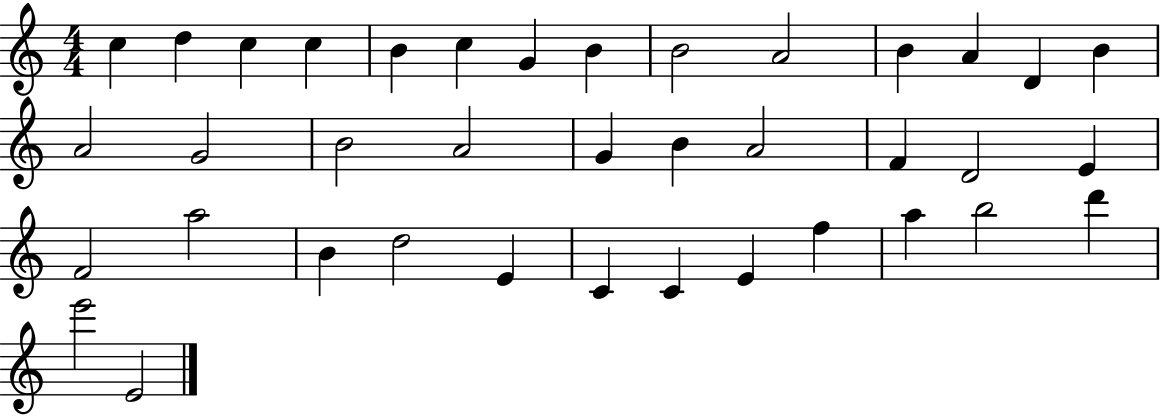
{
  \clef treble
  \numericTimeSignature
  \time 4/4
  \key c \major
  c''4 d''4 c''4 c''4 | b'4 c''4 g'4 b'4 | b'2 a'2 | b'4 a'4 d'4 b'4 | \break a'2 g'2 | b'2 a'2 | g'4 b'4 a'2 | f'4 d'2 e'4 | \break f'2 a''2 | b'4 d''2 e'4 | c'4 c'4 e'4 f''4 | a''4 b''2 d'''4 | \break e'''2 e'2 | \bar "|."
}